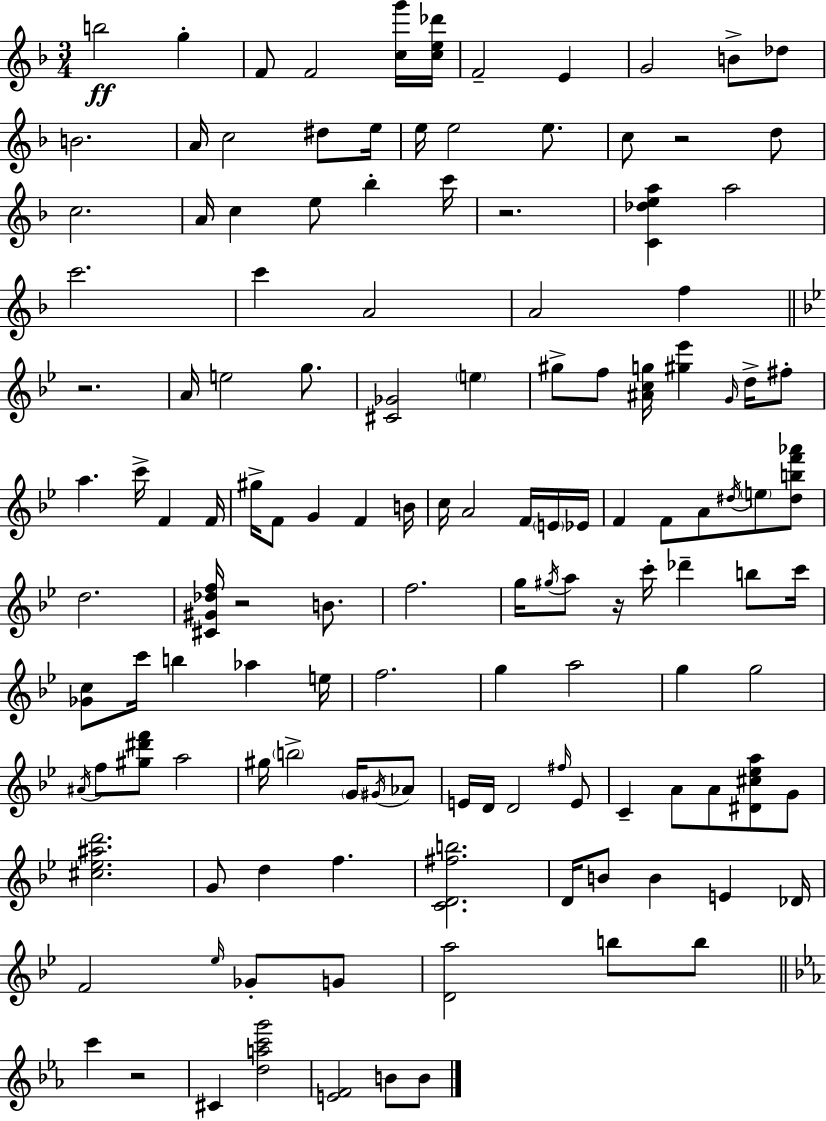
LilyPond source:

{
  \clef treble
  \numericTimeSignature
  \time 3/4
  \key d \minor
  b''2\ff g''4-. | f'8 f'2 <c'' g'''>16 <c'' e'' des'''>16 | f'2-- e'4 | g'2 b'8-> des''8 | \break b'2. | a'16 c''2 dis''8 e''16 | e''16 e''2 e''8. | c''8 r2 d''8 | \break c''2. | a'16 c''4 e''8 bes''4-. c'''16 | r2. | <c' des'' e'' a''>4 a''2 | \break c'''2. | c'''4 a'2 | a'2 f''4 | \bar "||" \break \key bes \major r2. | a'16 e''2 g''8. | <cis' ges'>2 \parenthesize e''4 | gis''8-> f''8 <ais' c'' g''>16 <gis'' ees'''>4 \grace { g'16 } d''16-> fis''8-. | \break a''4. c'''16-> f'4 f'16 | gis''16-> f'8 g'4 f'4 b'16 | c''16 a'2 f'16 \parenthesize e'16 ees'16 | f'4 f'8 a'8 \acciaccatura { dis''16 } \parenthesize e''8 <dis'' b'' f''' aes'''>8 | \break d''2. | <cis' gis' des'' f''>16 r2 b'8. | f''2. | g''16 \acciaccatura { gis''16 } a''8 r16 c'''16-. des'''4-- b''8 c'''16 | \break <ges' c''>8 c'''16 b''4 aes''4 e''16 | f''2. | g''4 a''2 | g''4 g''2 | \break \acciaccatura { ais'16 } f''8 <gis'' dis''' f'''>8 a''2 | gis''16 \parenthesize b''2-> \parenthesize g'16 \acciaccatura { gis'16 } aes'8 | e'16 d'16 d'2 \grace { fis''16 } e'8 | c'4-- a'8 a'8 <dis' cis'' ees'' a''>8 g'8 | \break <cis'' ees'' ais'' d'''>2. | g'8 d''4 f''4. | <c' d' fis'' b''>2. | d'16 b'8 b'4 e'4 des'16 | \break f'2 \grace { ees''16 } ges'8-. g'8 | <d' a''>2 b''8 b''8 | \bar "||" \break \key ees \major c'''4 r2 | cis'4 <d'' a'' c''' g'''>2 | <e' f'>2 b'8 b'8 | \bar "|."
}